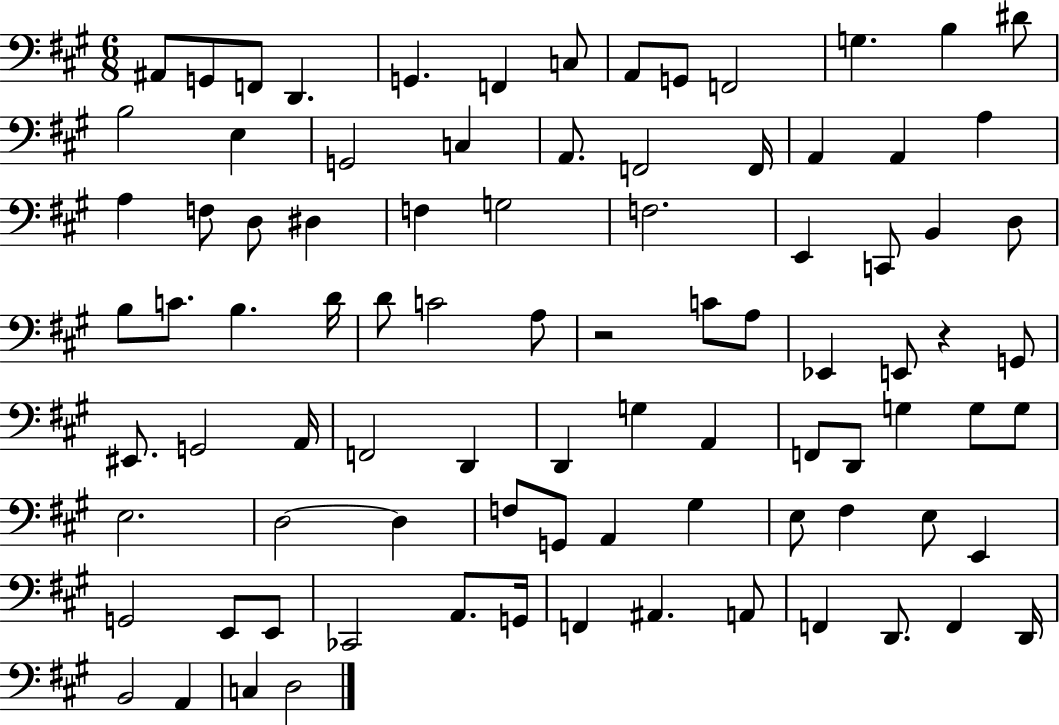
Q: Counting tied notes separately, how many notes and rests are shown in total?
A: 89